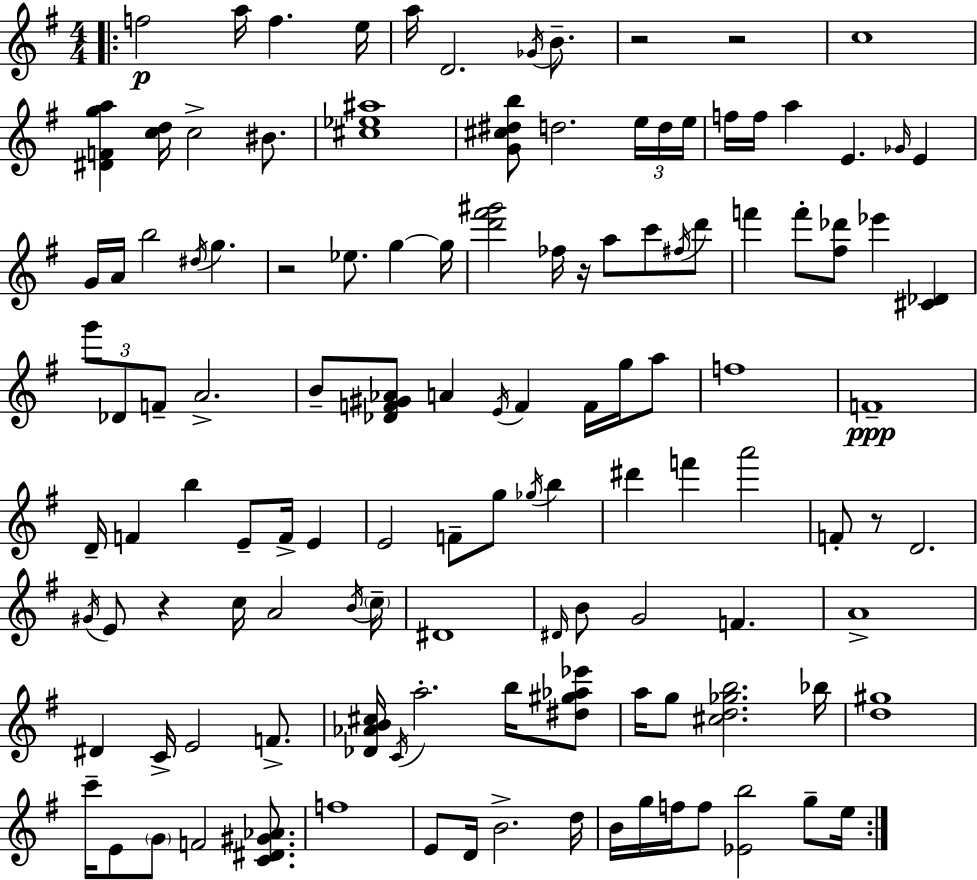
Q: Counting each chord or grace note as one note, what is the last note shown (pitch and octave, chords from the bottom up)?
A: E5